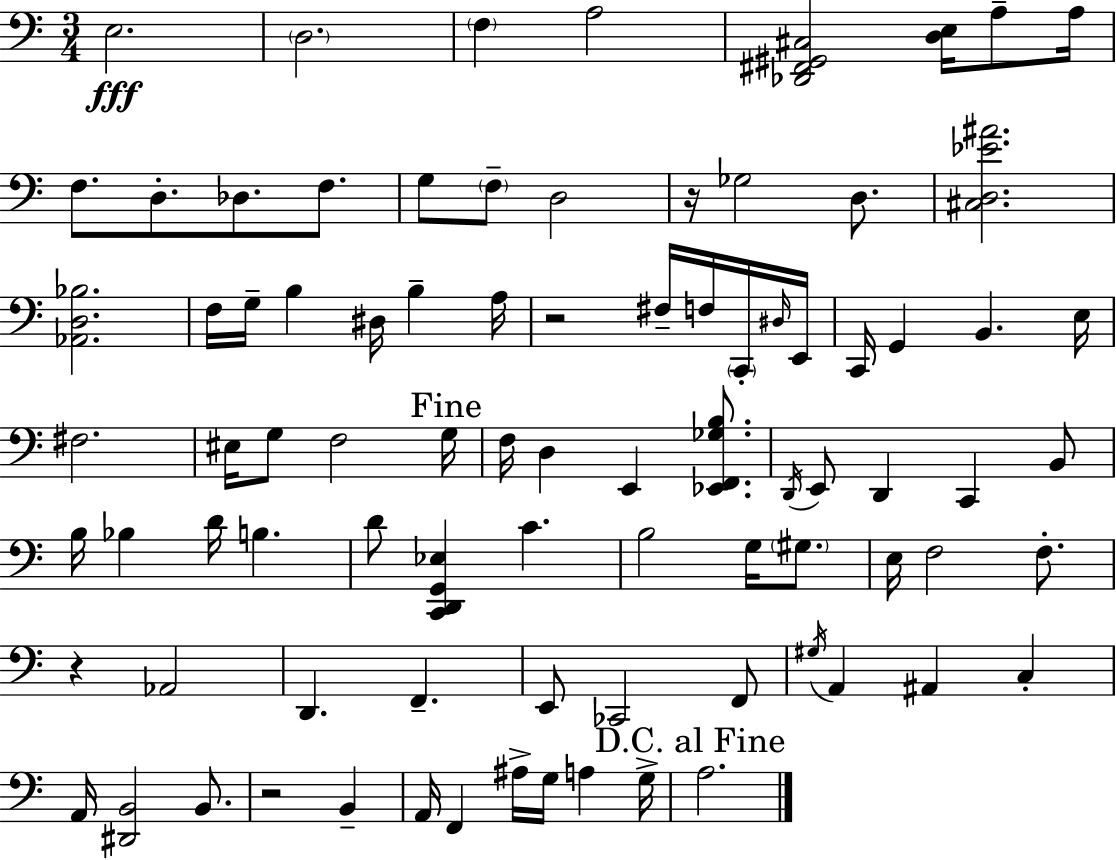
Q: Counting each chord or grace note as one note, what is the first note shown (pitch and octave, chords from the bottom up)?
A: E3